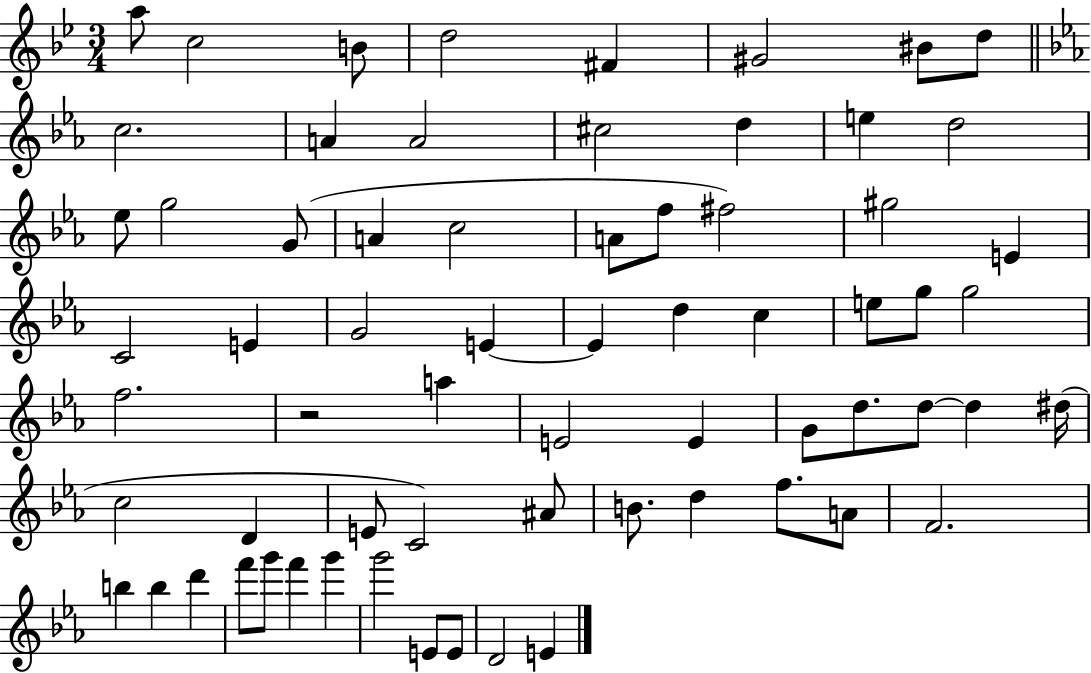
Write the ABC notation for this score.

X:1
T:
M:3/4
L:1/8
K:Bb
a c4 =B | d4 ^F2 | ^G4 ^B d ||
K:Cm
c6 | =A2 =A4 | ^c4 d2 | =e2 d4 |
e g4 (G | =A2 c4 | =A f ^f4) | ^g4 =E2 |
C4 =E2 | G4 =E2- | =E2 d2 c2 | =e g g4 |
f6 | z4 =a2 | =E4 =E2 | G d3/2 d- d2 (^d/2 |
c4 D2 | =E C4) ^A | =B3/2 d2 f3/2 =A | F6 |
=b2 =b2 d'2 | f' g' f'2 g'2 | g'4 =E =E | D4 =E2 |]